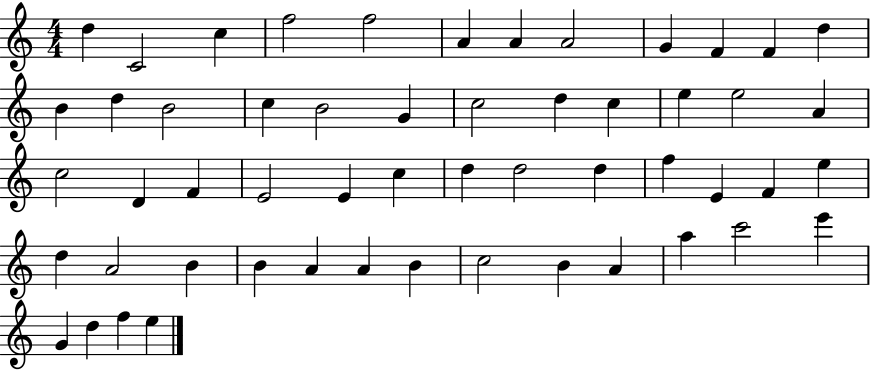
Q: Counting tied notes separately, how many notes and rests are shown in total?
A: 54